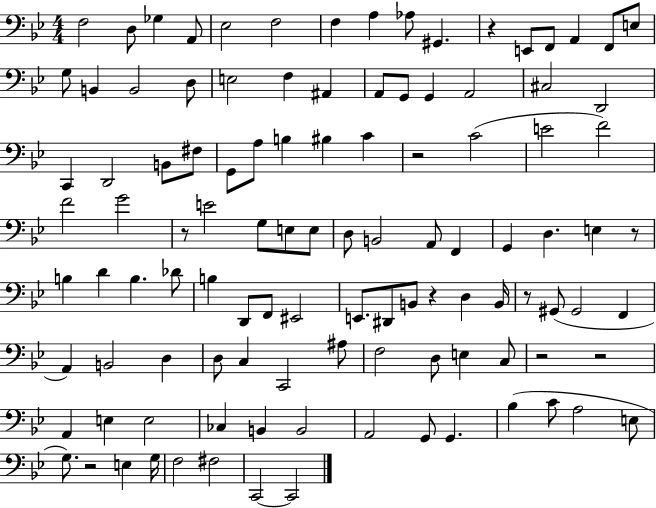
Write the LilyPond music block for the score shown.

{
  \clef bass
  \numericTimeSignature
  \time 4/4
  \key bes \major
  f2 d8 ges4 a,8 | ees2 f2 | f4 a4 aes8 gis,4. | r4 e,8 f,8 a,4 f,8 e8 | \break g8 b,4 b,2 d8 | e2 f4 ais,4 | a,8 g,8 g,4 a,2 | cis2 d,2 | \break c,4 d,2 b,8 fis8 | g,8 a8 b4 bis4 c'4 | r2 c'2( | e'2 f'2) | \break f'2 g'2 | r8 e'2 g8 e8 e8 | d8 b,2 a,8 f,4 | g,4 d4. e4 r8 | \break b4 d'4 b4. des'8 | b4 d,8 f,8 eis,2 | e,8. dis,8 b,8 r4 d4 b,16 | r8 gis,8( gis,2 f,4 | \break a,4) b,2 d4 | d8 c4 c,2 ais8 | f2 d8 e4 c8 | r2 r2 | \break a,4 e4 e2 | ces4 b,4 b,2 | a,2 g,8 g,4. | bes4( c'8 a2 e8 | \break g8.) r2 e4 g16 | f2 fis2 | c,2~ c,2 | \bar "|."
}